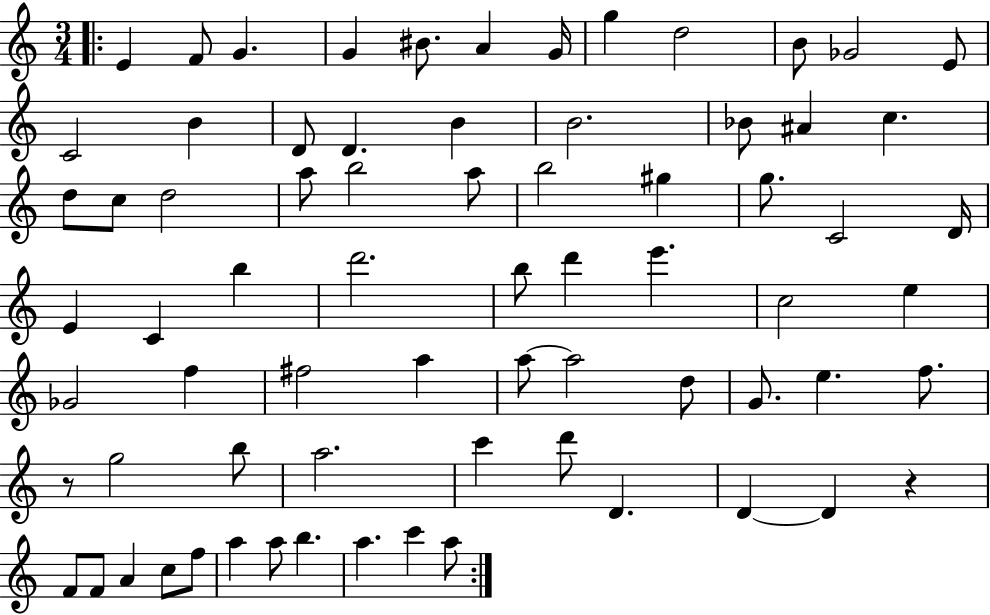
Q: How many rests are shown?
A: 2